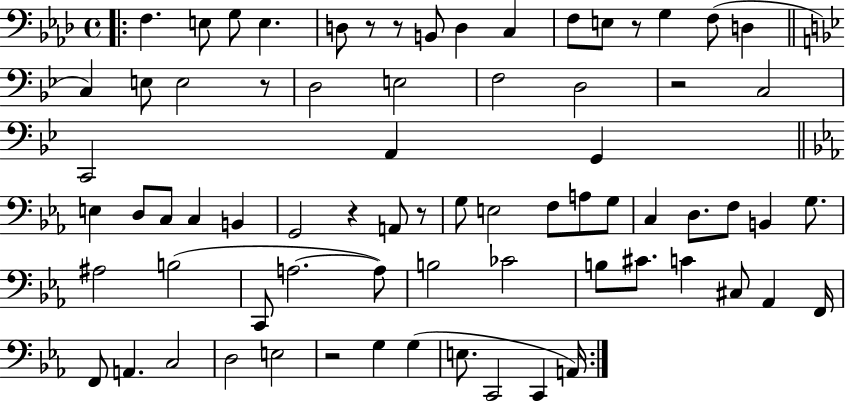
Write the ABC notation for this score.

X:1
T:
M:C
L:1/8
K:Ab clef=bass
|: F,3 =E, G, =E,3 | =D, z z =B,, =D,2 C,2 | F, =E, z G,2 (F, =D,2 ||
K:Gm clef=bass
C,2) =E, =E,4 z | D,4 =E,4 | F,4 D,4 | z4 C,4 |
C,,4 A,,2 G,,2 ||
K:Eb clef=bass
=E,2 D, C, C,2 =B,,2 | G,,4 z2 =A,, z | G, =E,4 F, =A, G, | C,2 D,3/2 F, =B,,2 G,3/2 |
^A,4 (=B,4 | C,, =A,6- =A,) | =B,4 _C4 | =B, ^C3/2 =C2 ^C, A,,2 F,,/2 |
F,, =A,,3 C,4 | D,4 =E,4 | z4 G,2 (G,2 | =E,3/2 C,,4 C,,2 =A,,/2) :|